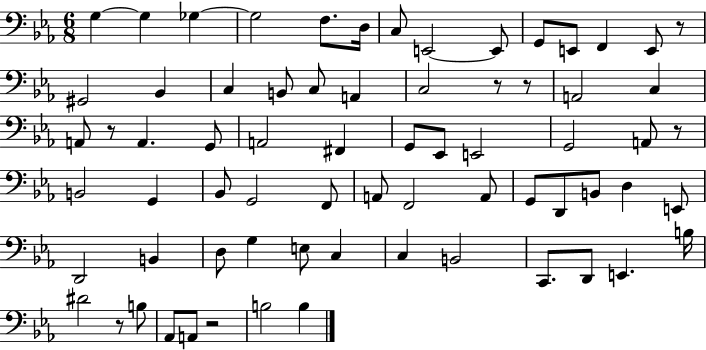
{
  \clef bass
  \numericTimeSignature
  \time 6/8
  \key ees \major
  g4~ g4 ges4~ | ges2 f8. d16 | c8 e,2~ e,8 | g,8 e,8 f,4 e,8 r8 | \break gis,2 bes,4 | c4 b,8 c8 a,4 | c2 r8 r8 | a,2 c4 | \break a,8 r8 a,4. g,8 | a,2 fis,4 | g,8 ees,8 e,2 | g,2 a,8 r8 | \break b,2 g,4 | bes,8 g,2 f,8 | a,8 f,2 a,8 | g,8 d,8 b,8 d4 e,8 | \break d,2 b,4 | d8 g4 e8 c4 | c4 b,2 | c,8. d,8 e,4. b16 | \break dis'2 r8 b8 | aes,8 a,8 r2 | b2 b4 | \bar "|."
}